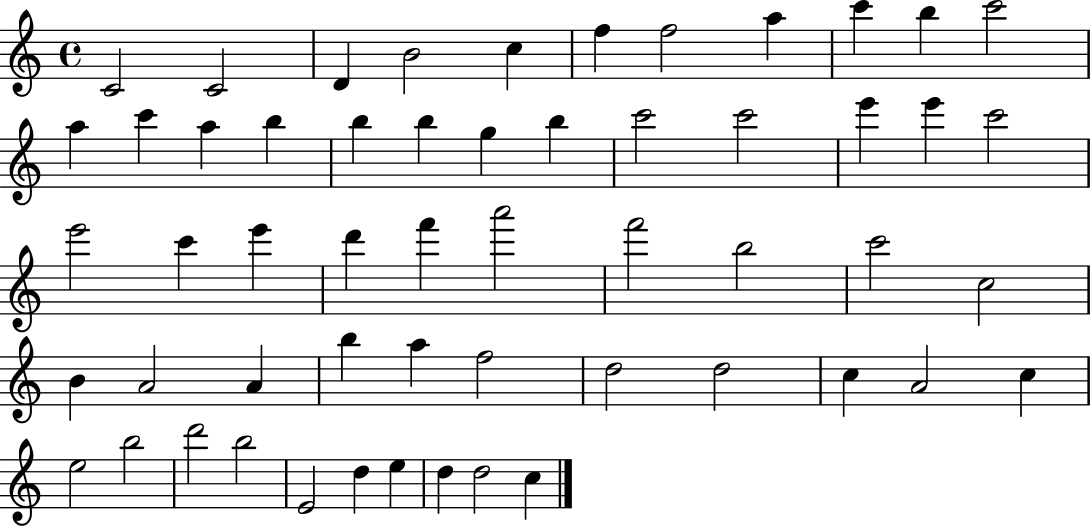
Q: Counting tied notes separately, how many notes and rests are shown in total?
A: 55